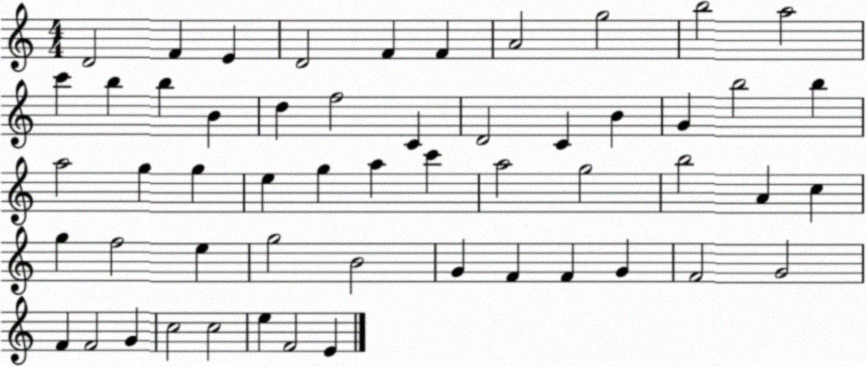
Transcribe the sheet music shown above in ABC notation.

X:1
T:
M:4/4
L:1/8
K:C
D4 F2 E2 | D4 F2 F2 | A4 g4 | b4 a4 |
c'2 b2 b2 B2 | d2 f4 C2 | D4 C2 B2 | G2 b4 b2 |
a4 g2 g2 | e2 g2 a2 c'2 | a4 g4 | b4 A2 c2 |
g2 f4 e2 | g4 B4 | G2 F2 F2 G2 | F4 G4 |
F2 F4 G2 | c4 c4 | e2 F4 E2 |]